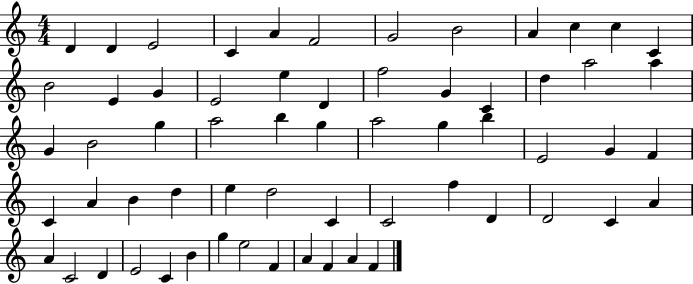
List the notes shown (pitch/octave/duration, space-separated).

D4/q D4/q E4/h C4/q A4/q F4/h G4/h B4/h A4/q C5/q C5/q C4/q B4/h E4/q G4/q E4/h E5/q D4/q F5/h G4/q C4/q D5/q A5/h A5/q G4/q B4/h G5/q A5/h B5/q G5/q A5/h G5/q B5/q E4/h G4/q F4/q C4/q A4/q B4/q D5/q E5/q D5/h C4/q C4/h F5/q D4/q D4/h C4/q A4/q A4/q C4/h D4/q E4/h C4/q B4/q G5/q E5/h F4/q A4/q F4/q A4/q F4/q